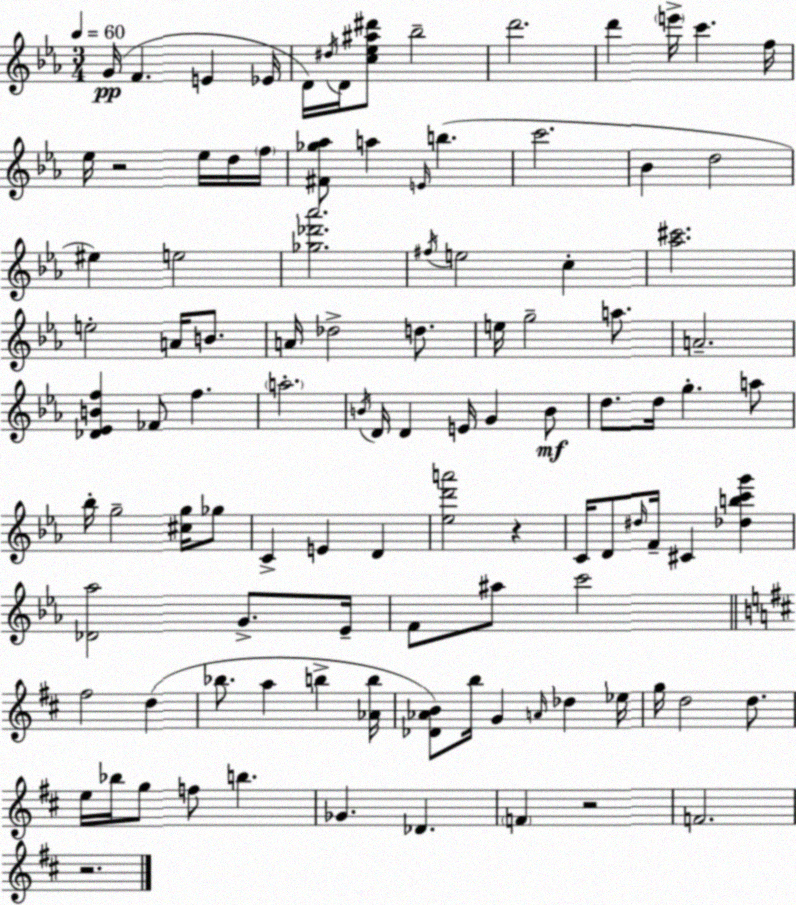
X:1
T:
M:3/4
L:1/8
Q:1/4=60
K:Cm
(!pp!G/2 F3 =E2 _E/2 | D/2) {/^d/2} =D/2 [ce^a^d'] !tenuto!b4 | d'6 | d'2 !accent!=e'/2 c'3 f/2 |
e/2 z4 e/2 d/2 f/2 | [^F_ga] =a2 {=E/2} (=b3 | c'6 | B2 d4 |
^e2) =e4 | [_g_d'a']6 | {/^f/2} =e4 .c2 | [a^c']6 |
.=e4 =A/2 =B3/2 | =A/2 !accent!_d4 =d3/2 | =e/2 !tenuto!g4 =a3/2 | !tenuto!=A6 |
[_DE=Bf]2 _F =f3 | .=a6 | {/=B/2} D/2 D2 =E/2 G2 !mf!=B | d3/2 d/2 .g3 =a |
.b/2 !tenuto!g4 [^cg]/2 _g | !accent!C2 =E2 D2 | [ed'=a']4 z2 | C/2 D {^d/2} !tenuto!F/2 ^C2 [_d=b=c'g']2 |
[_Da]4 !accent!G3/2 !tenuto!E/2 | F ^a c'4 ||
K:D
f4 (d2 | _b3/2 a2 !accent!=b2 [_A=b]/2 | [_D_AB]) b/2 G2 {=A/2} _d2 _e/2 | g/2 d4 d3/2 |
e/2 _b/2 g =f =b3 | _G3 _D3 | =F2 z4 | =F6 |
z6 |]